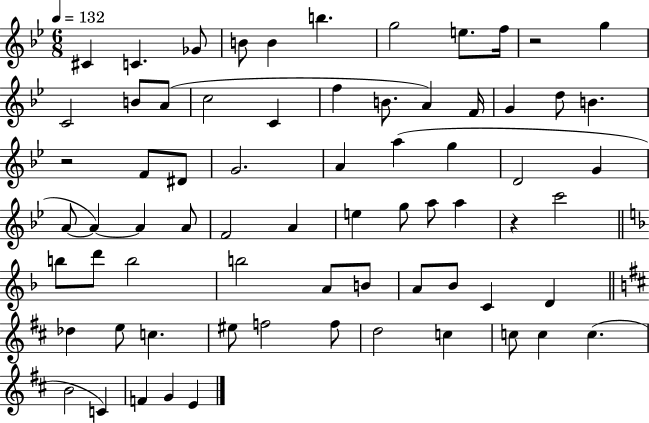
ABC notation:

X:1
T:
M:6/8
L:1/8
Q:1/4=132
K:Bb
^C2 =C3 _G | =B =B2 =b3 | g4 =e3/2 f/2 | z4 g2 |
C4 =B (A | c4 C2 | f2 =B3/2 A2) F/2 | G2 d =B3 |
z4 F ^D | G6 | A2 (a2 g2 | D4 G2 |
A- A2-) A2 A | F4 A2 | =e2 g a a2 | z2 c'4 ||
K:Dm
=b d' =b4 | =b4 A =B | A B C2 D2 ||
K:D
_d2 e =c3 | ^e =f4 =f | d4 =c2 | =c =c2 (=c3 |
B4 =C2) | =F2 G2 E2 |]